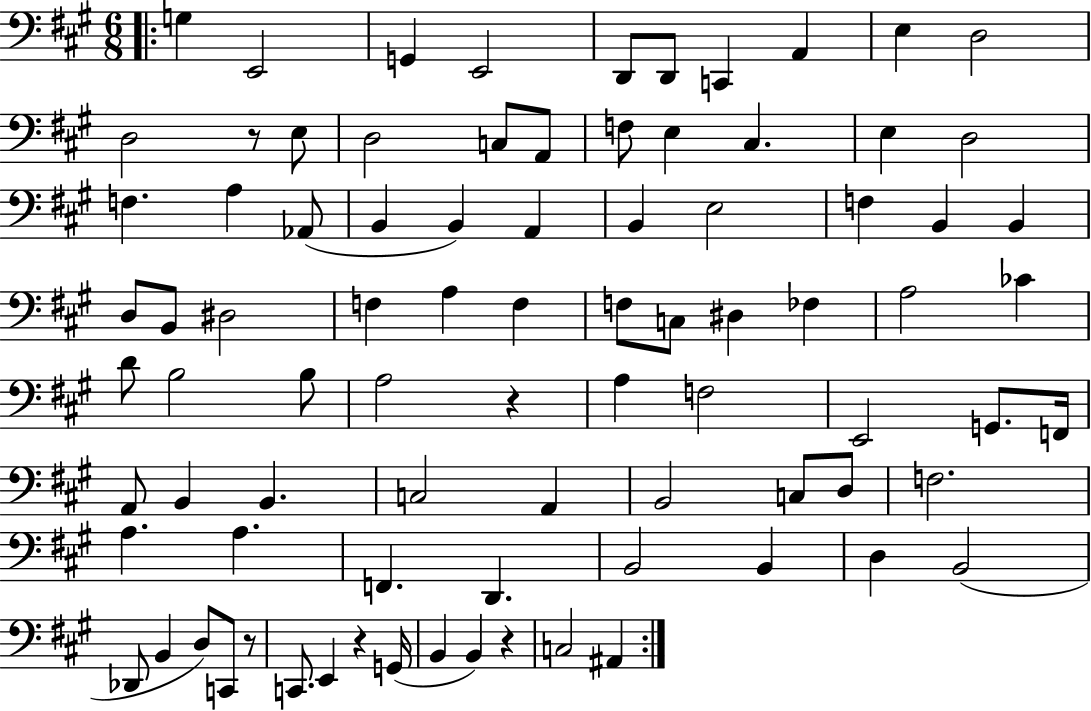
{
  \clef bass
  \numericTimeSignature
  \time 6/8
  \key a \major
  \repeat volta 2 { \bar ".|:" g4 e,2 | g,4 e,2 | d,8 d,8 c,4 a,4 | e4 d2 | \break d2 r8 e8 | d2 c8 a,8 | f8 e4 cis4. | e4 d2 | \break f4. a4 aes,8( | b,4 b,4) a,4 | b,4 e2 | f4 b,4 b,4 | \break d8 b,8 dis2 | f4 a4 f4 | f8 c8 dis4 fes4 | a2 ces'4 | \break d'8 b2 b8 | a2 r4 | a4 f2 | e,2 g,8. f,16 | \break a,8 b,4 b,4. | c2 a,4 | b,2 c8 d8 | f2. | \break a4. a4. | f,4. d,4. | b,2 b,4 | d4 b,2( | \break des,8 b,4 d8) c,8 r8 | c,8. e,4 r4 g,16( | b,4 b,4) r4 | c2 ais,4 | \break }
}